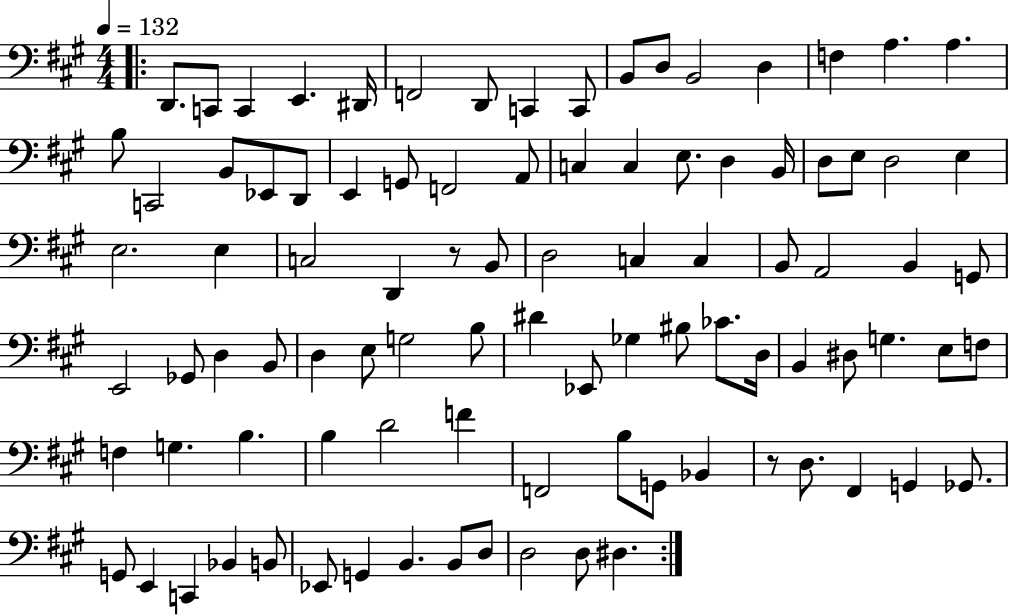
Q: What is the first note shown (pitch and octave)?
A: D2